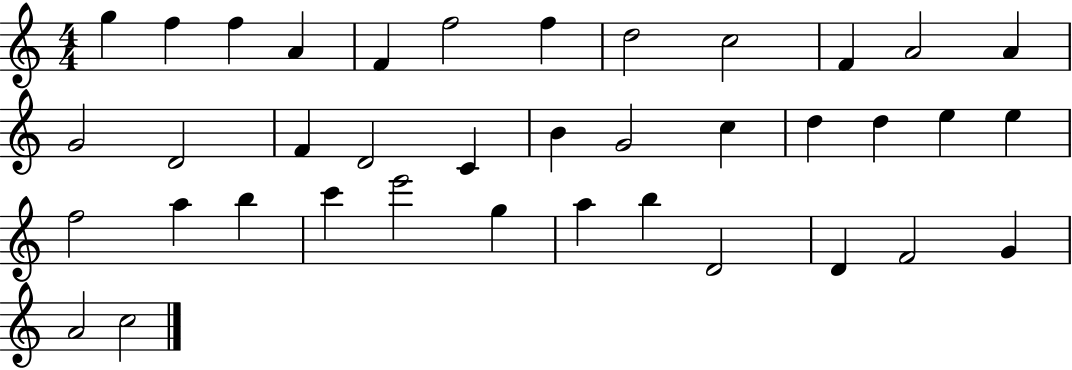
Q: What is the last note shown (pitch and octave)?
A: C5